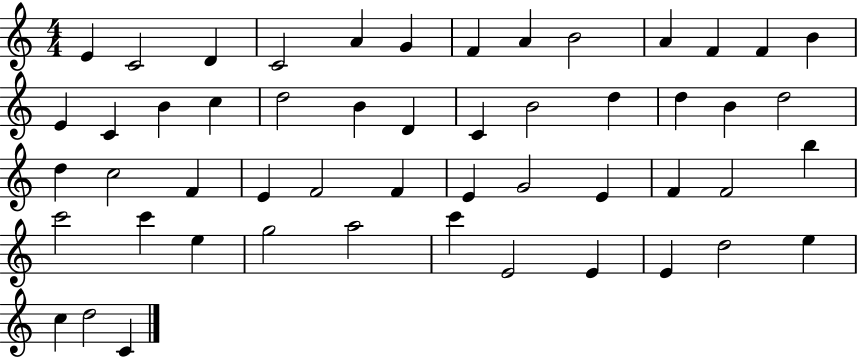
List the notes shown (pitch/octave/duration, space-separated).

E4/q C4/h D4/q C4/h A4/q G4/q F4/q A4/q B4/h A4/q F4/q F4/q B4/q E4/q C4/q B4/q C5/q D5/h B4/q D4/q C4/q B4/h D5/q D5/q B4/q D5/h D5/q C5/h F4/q E4/q F4/h F4/q E4/q G4/h E4/q F4/q F4/h B5/q C6/h C6/q E5/q G5/h A5/h C6/q E4/h E4/q E4/q D5/h E5/q C5/q D5/h C4/q